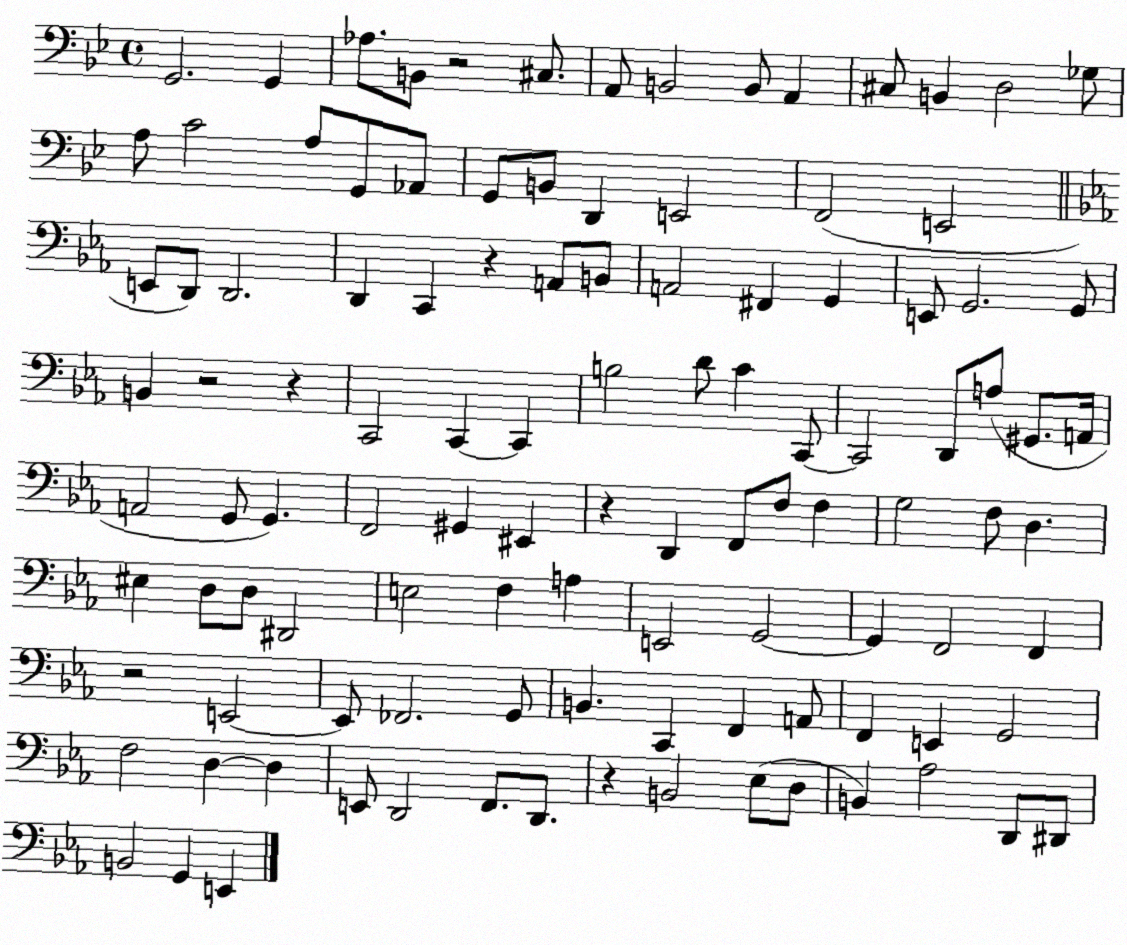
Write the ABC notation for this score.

X:1
T:
M:C
L:1/8
K:Bb clef=bass
G,,6 G,,2 | _A,3/2 =B,, z4 ^C,3/2 | A,, =B,,4 =B,, A,,2 | ^C, =B,,2 D,4 _G, |
A, C4 A, G,, _A,, | G,, =B,, D,,2 =E,,4 | (F,,4 =E,,4 ||
K:Eb clef=bass
=E,, D,,) D,,6 | D,,2 C,,2 z2 =A,, =B,, | =A,,4 ^F,,2 G,,2 | =E,, G,,6 G,, |
=B,,2 z4 z2 | C,,4 C,,2- C,,2 | =B,4 D C2 C,,- | C,,4 D,, (=A, ^G,,3/2 =A,,/2 |
=A,,4 G,, G,,3) | F,,4 ^G,,2 ^E,,2 | z2 D,,2 F,, F, F,2 | G,4 F, D,3 |
^E,2 D, D, ^D,,4 | =E,4 F,2 =A,2 | =E,,4 G,,4- | G,,2 F,,4 F,,2 |
z4 =E,,4- | =E,, _F,,6 G,, | =B,,3 C,,2 F,,2 =A,, | F,,2 =E,,2 G,,4 |
F,4 D,2- D,2 | =E,, D,,4 F,,3/2 D,,3/2 | z2 =B,,4 (E, D, | =B,,2) A,4 D,, ^D,, |
=B,,4 G,,2 =E,,2 |]